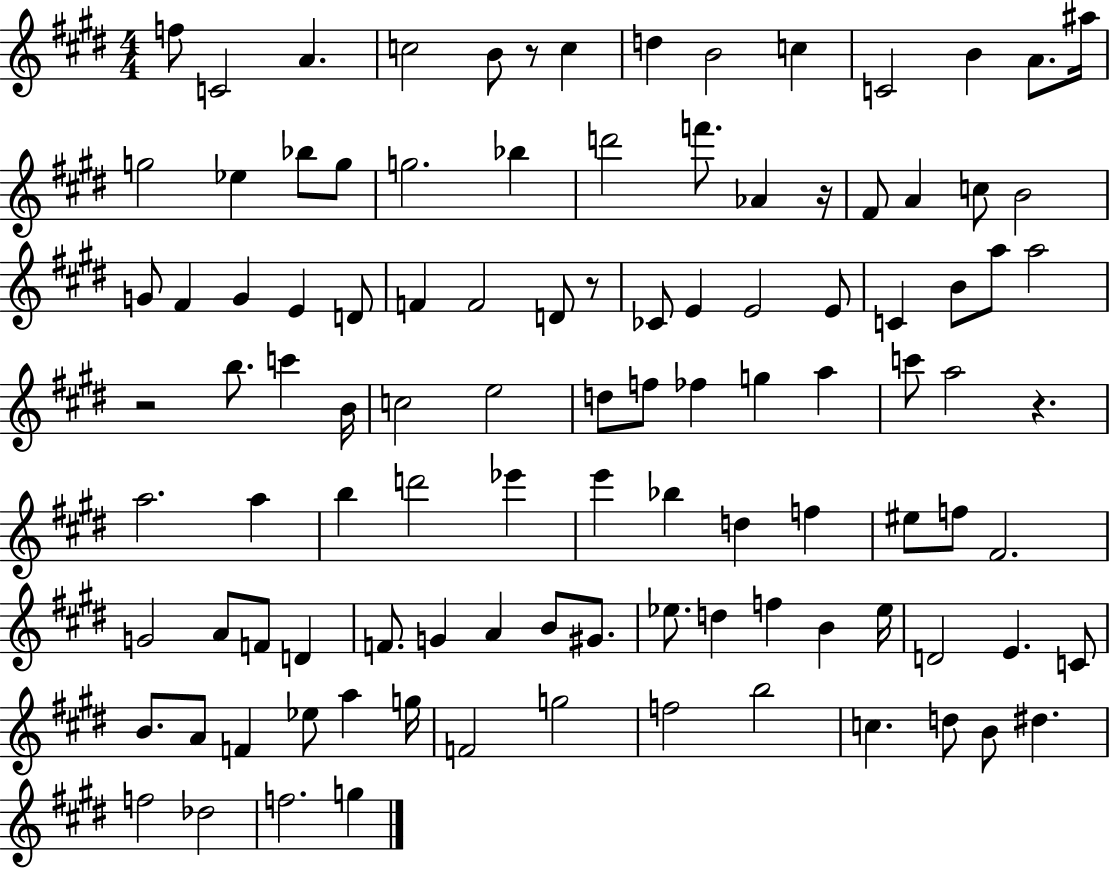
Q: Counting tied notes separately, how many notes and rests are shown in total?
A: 106